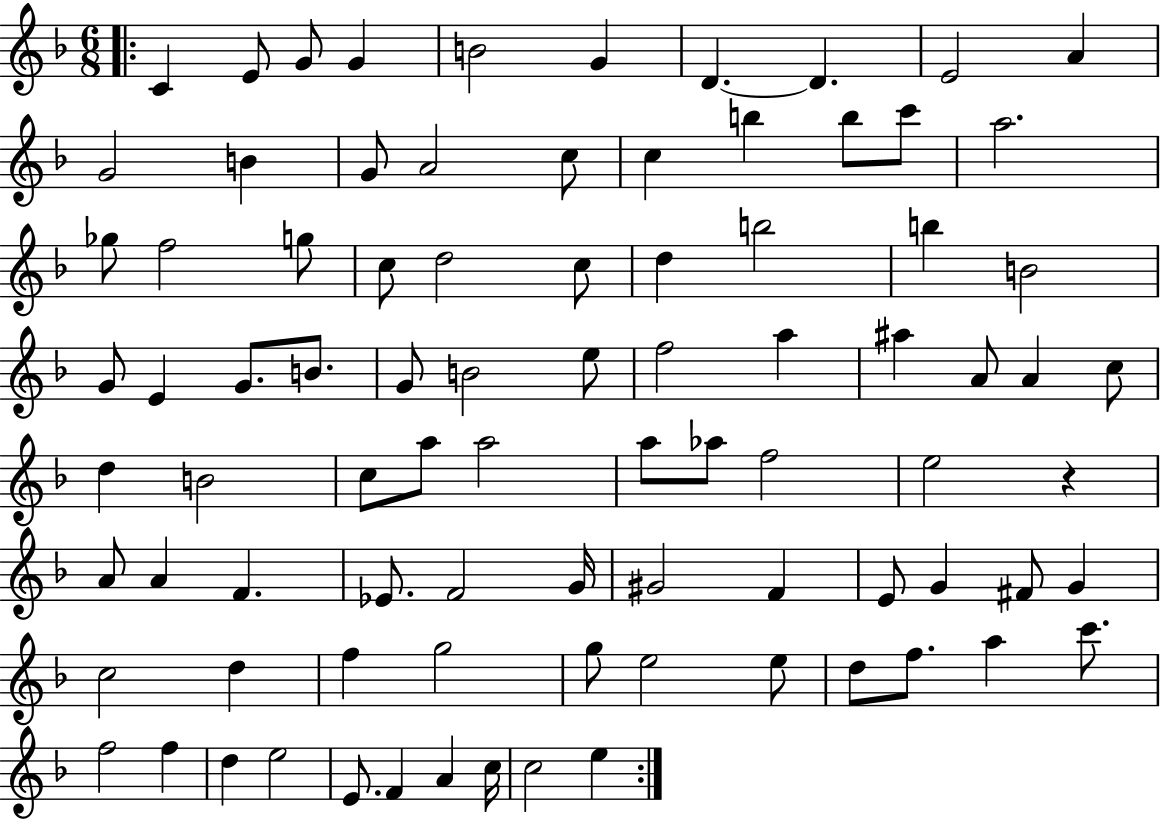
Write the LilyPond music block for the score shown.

{
  \clef treble
  \numericTimeSignature
  \time 6/8
  \key f \major
  \repeat volta 2 { \bar ".|:" c'4 e'8 g'8 g'4 | b'2 g'4 | d'4.~ d'4. | e'2 a'4 | \break g'2 b'4 | g'8 a'2 c''8 | c''4 b''4 b''8 c'''8 | a''2. | \break ges''8 f''2 g''8 | c''8 d''2 c''8 | d''4 b''2 | b''4 b'2 | \break g'8 e'4 g'8. b'8. | g'8 b'2 e''8 | f''2 a''4 | ais''4 a'8 a'4 c''8 | \break d''4 b'2 | c''8 a''8 a''2 | a''8 aes''8 f''2 | e''2 r4 | \break a'8 a'4 f'4. | ees'8. f'2 g'16 | gis'2 f'4 | e'8 g'4 fis'8 g'4 | \break c''2 d''4 | f''4 g''2 | g''8 e''2 e''8 | d''8 f''8. a''4 c'''8. | \break f''2 f''4 | d''4 e''2 | e'8. f'4 a'4 c''16 | c''2 e''4 | \break }
}